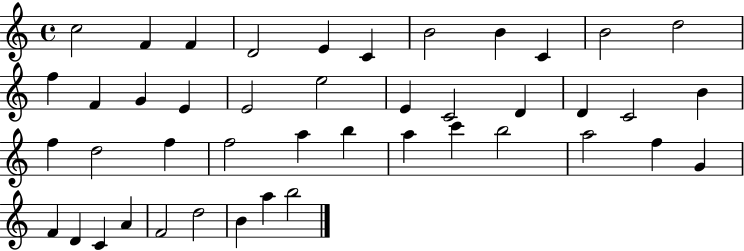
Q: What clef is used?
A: treble